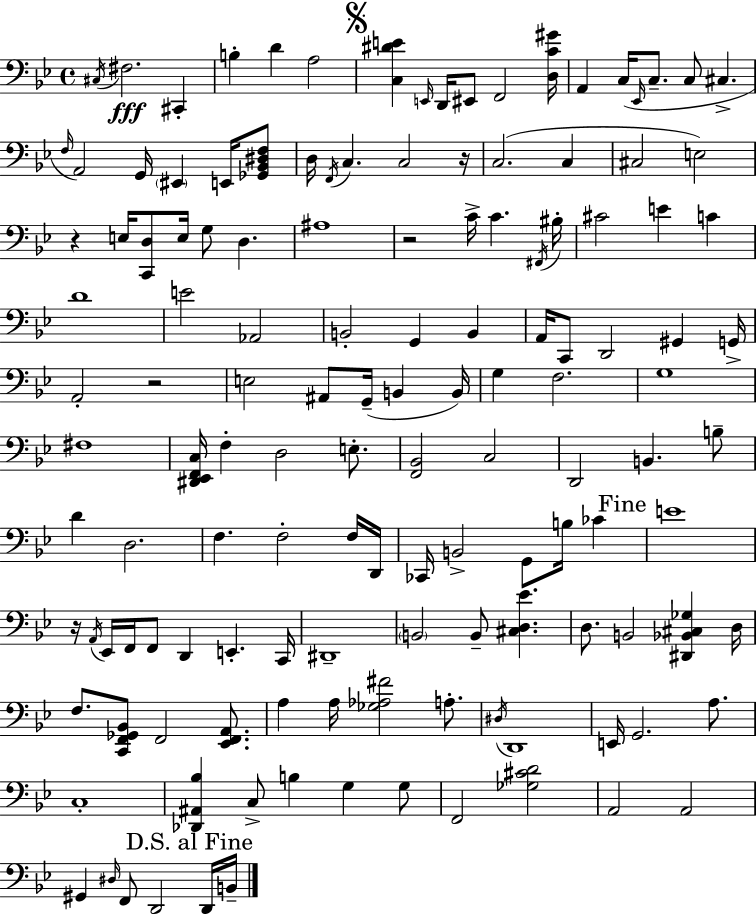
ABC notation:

X:1
T:
M:C
L:1/8
K:Bb clef=bass
{/^C,/2} !fff!^F,6 .^C,,2 | .=B,2 D2 A,4 !segno!| [C,^D=E]2 {=E,,/2} =D,,/2 ^E,, F,,4 [=D,C^G]/2 | A,,2 (C,/2 {E,,/2} !tenuto!C,3/2 C, !accent!^C,3 |
{F,/2} A,,4) G,,/2 ^E,,2 =E,,/2 [_G,,B,,^D,F,] | D,/2 {/F,,/2} C,3 C,4 z/2 | (C,6 C,2 | ^C,4 =E,4) |
z2 =E,/2 [C,,D,] =E,/2 G, D,3 | ^A,8 | z4 !accent!C/2 C3 {/^F,,/2} .^B,/2 | ^C4 =E2 =C2 |
D8 | =E4 _A,,4 | .=B,,4 G,,2 =B,,2 | A,,/2 C,, D,,4 ^G,,2 !accent!=G,,/2 |
.A,,4 z4 | =E,4 ^A,, (!tenuto!G,,/2 =B,,2 =B,,/2) | G,2 F,6 | G,8 |
^F,8 | [^D,,E,,F,,C,]/2 .F,2 =D,4 .=E,3/2 | [F,,B,,]4 C,4 | D,,4 =B,,3 !tenuto!=B, |
D2 D,6 | F,3 .F,4 F,/2 D,,/2 | _C,,/2 !accent!=B,,4 G,, =B,/2 _C2 "^Fine"| =E8 |
z/2 {/A,,/2} E,,/2 F,,/2 F,, D,,2 .=E,,3 C,,/2 | !tenuto!^D,,8 | =B,,4 !tenuto!=B,, [^C,D,E]3 | D,3/2 =B,,4 [^D,,_B,,^C,_G,]2 =D,/2 |
F,3/2 [C,,F,,_G,,B,,] F,,4 [E,,F,,A,,]3/2 | A,2 A,/2 [_G,_A,^F]4 .=A,3/2 | {/^D,/2} =D,,8 | =E,,/2 G,,6 A,3/2 |
.C,8 | [_D,,^A,,B,]2 !accent!C, =B,2 G,2 G, | F,,4 [_G,^CD]4 | A,,4 A,,4 |
^G,,2 {^D,/2} F,, =D,,4 =D,,/2 !tenuto!=B,,/2 "^D.S. al Fine"|]